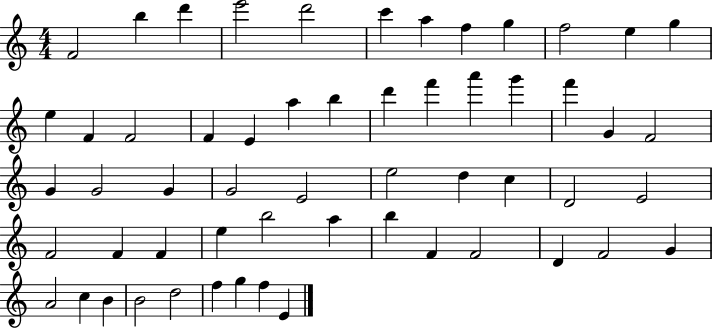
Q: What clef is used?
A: treble